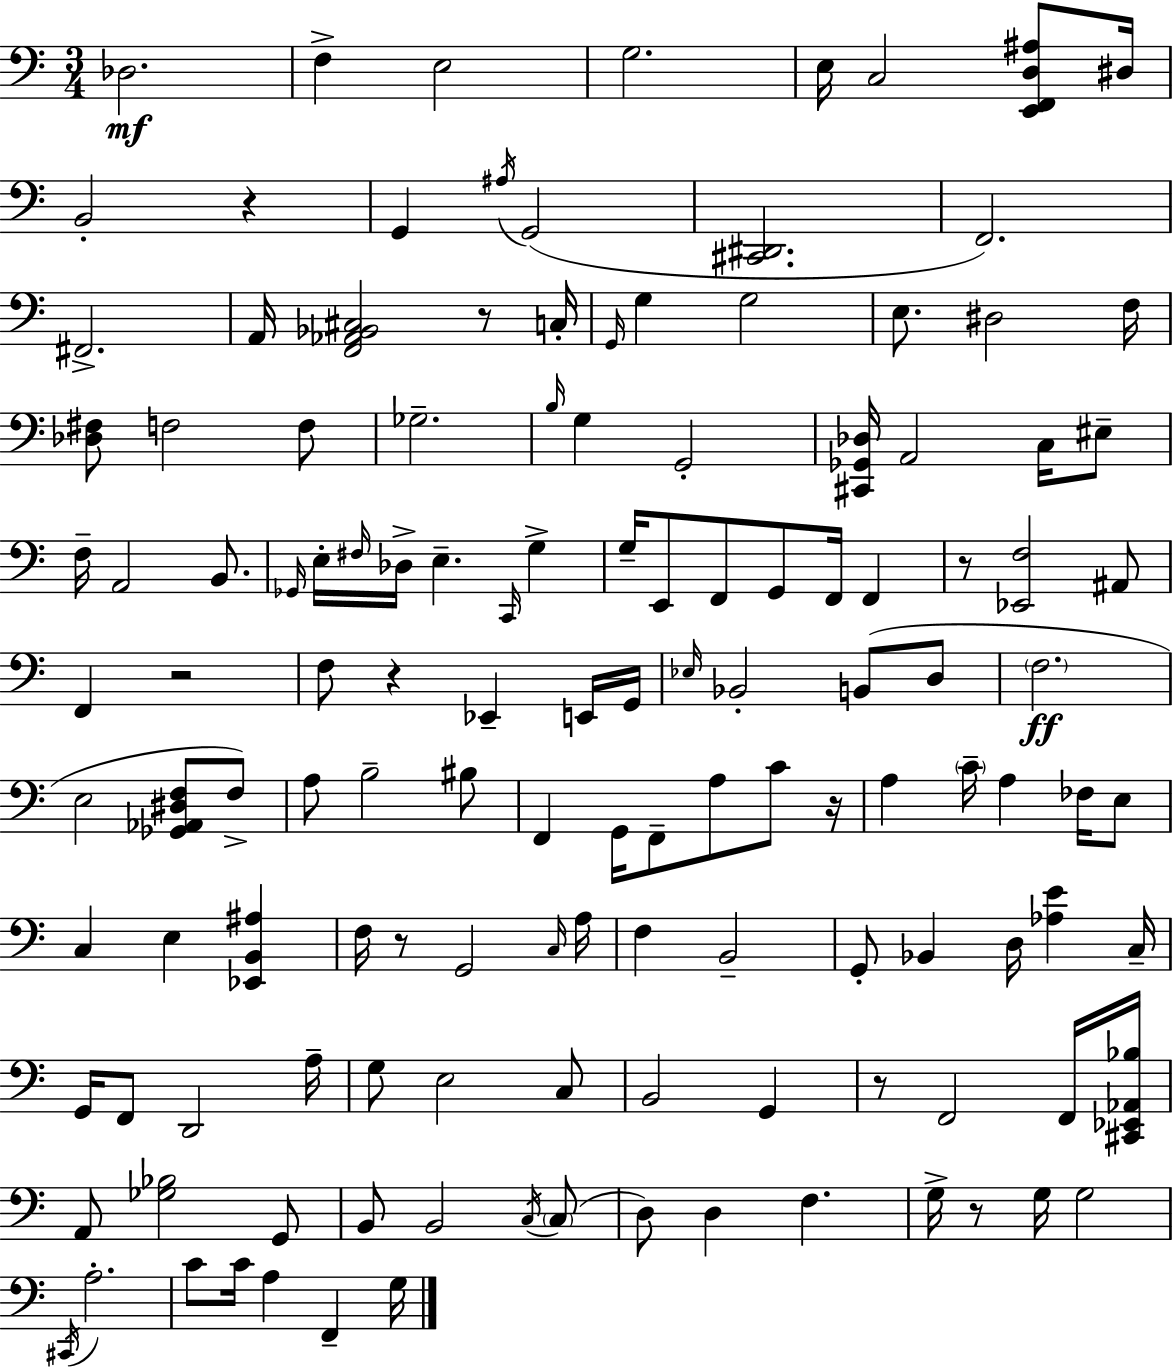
X:1
T:
M:3/4
L:1/8
K:C clef=bass
!mf!_D,6 | !accent!F,2 E,4 | G,6 | E,/2 C,4 [E,,F,,D,^A,] ^D,/2 |
.B,,4 z2 | G,,2 {/^A,/2} (G,,4 | [^C,,^D,,]6 | F,,6) |
!accent!^F,,6 | A,,/2 [F,,_A,,_B,,^C,]4 z .=C,/2 | {G,,/2} G,2 G,4 | E,3/2 ^D,4 F,/2 |
[_D,^F,] =F,4 =F, | !tenuto!_G,6 | {B,/2} G,2 .G,,4 | [^C,,_G,,_D,]/2 A,,4 =C,/2 !tenuto!^E, |
!tenuto!F,/2 A,,4 B,,3/2 | {_G,,/2} .E,/2 {^F,/2} !accent!_D,/2 !tenuto!E,3 {C,,/2} !accent!=G,2 | !tenuto!G,/2 E,, F,, G,, F,,/2 F,,2 | z [_E,,F,]4 ^A,, |
F,,2 z4 | F, z2 !tenuto!_E,,2 =E,,/2 G,,/2 | {_E,/2} ._B,,4 (=B,, D, | !ff!F,6 |
E,4 [_G,,_A,,^D,F,] !accent!F,) | A, !tenuto!B,4 ^B, | F,,2 G,,/2 !tenuto!F,, A, C z/2 | A,2 !tenuto!C/2 A,2 _F,/2 E, |
C,2 E,2 [_E,,B,,^A,]2 | F,/2 z G,,4 {C,/2} A,/2 | F,2 !tenuto!B,,4 | .G,, _B,,2 D,/2 [_A,E]2 !tenuto!C,/2 |
G,,/2 F,, D,,4 !tenuto!A,/2 | G, E,4 C, | B,,4 G,,2 | z F,,4 F,,/2 [^C,,_E,,_A,,_B,]/2 |
A,, [_G,_B,]4 =G,, | B,, B,,4 {/C,/2} (C, | D,) D,2 F,3 | !accent!G,/2 z G,/2 G,4 |
{/^C,,/2} .A,6 | C C/2 A,2 !tenuto!F,,2 G,/2 |]